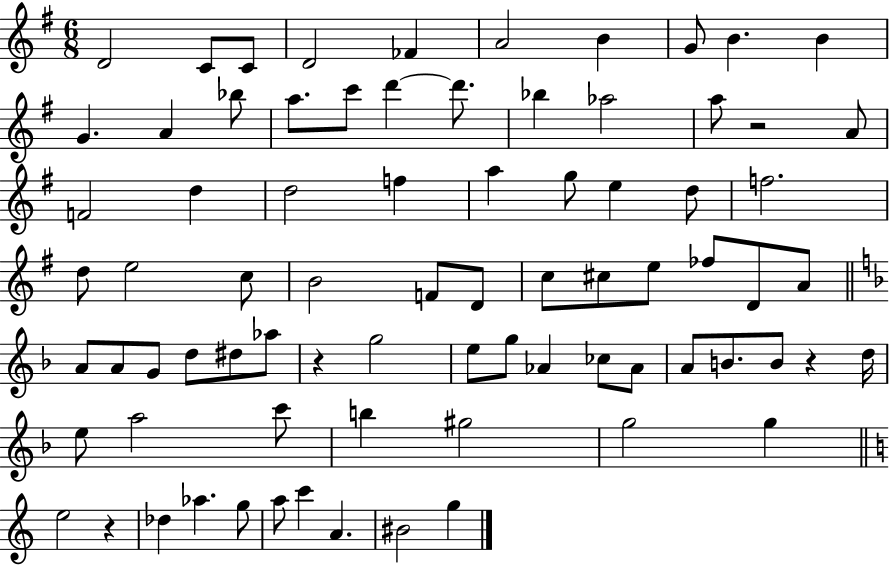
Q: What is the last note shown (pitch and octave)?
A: G5